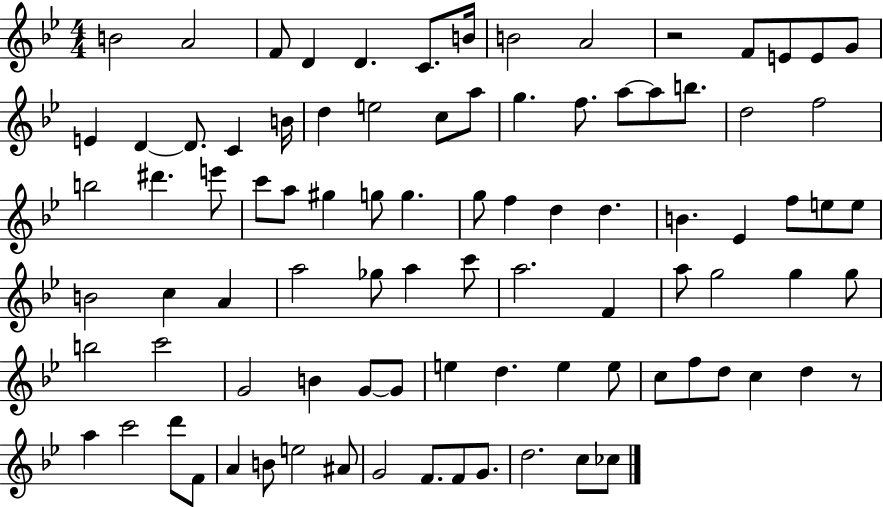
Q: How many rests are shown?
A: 2